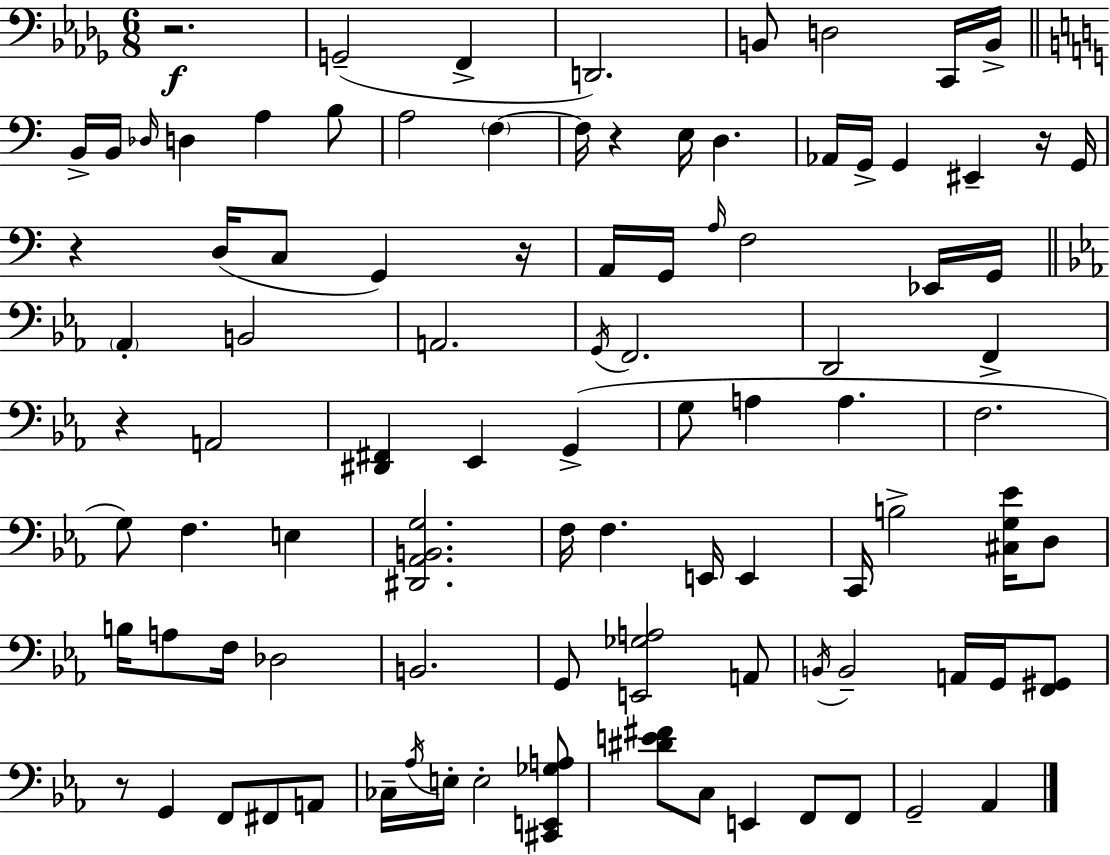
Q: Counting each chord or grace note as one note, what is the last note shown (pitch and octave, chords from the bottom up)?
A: Ab2